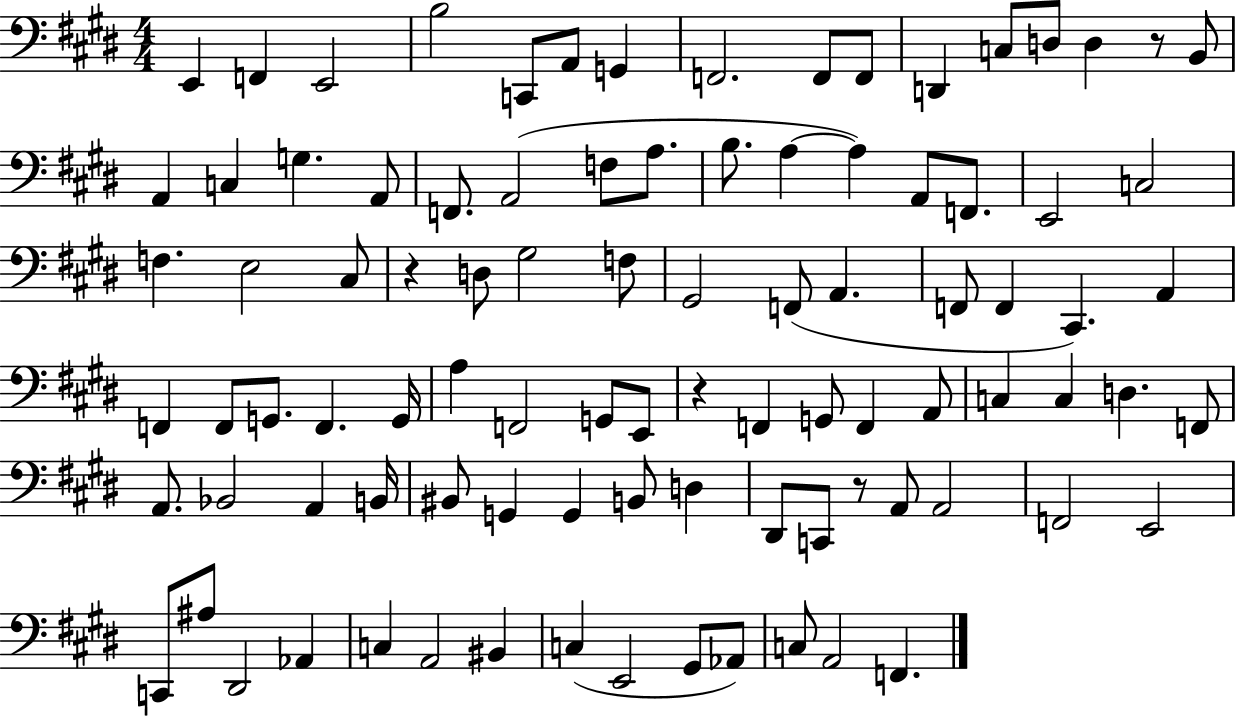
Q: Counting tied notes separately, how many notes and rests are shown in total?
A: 93